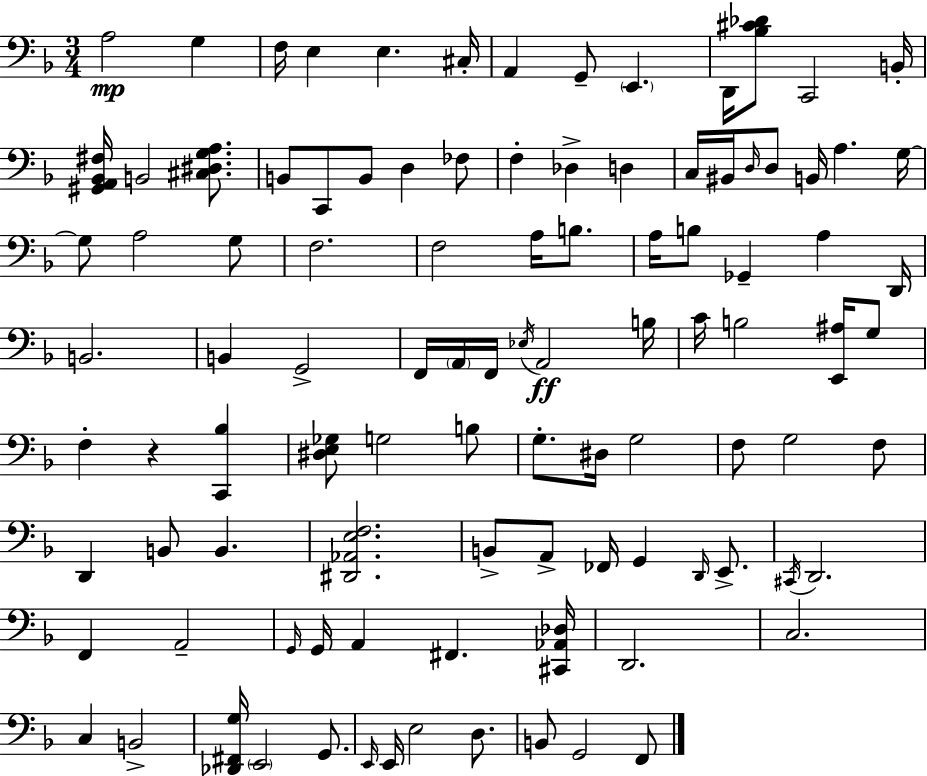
A3/h G3/q F3/s E3/q E3/q. C#3/s A2/q G2/e E2/q. D2/s [Bb3,C#4,Db4]/e C2/h B2/s [G#2,A2,Bb2,F#3]/s B2/h [C#3,D#3,G3,A3]/e. B2/e C2/e B2/e D3/q Fb3/e F3/q Db3/q D3/q C3/s B#2/s {D3/s} D3/e B2/s A3/q. G3/s G3/e A3/h G3/e F3/h. F3/h A3/s B3/e. A3/s B3/e Gb2/q A3/q D2/s B2/h. B2/q G2/h F2/s A2/s F2/s {Eb3/s} A2/h B3/s C4/s B3/h [E2,A#3]/s G3/e F3/q R/q [C2,Bb3]/q [D#3,E3,Gb3]/e G3/h B3/e G3/e. D#3/s G3/h F3/e G3/h F3/e D2/q B2/e B2/q. [D#2,Ab2,E3,F3]/h. B2/e A2/e Fb2/s G2/q {D2/s} E2/e. {C#2/s} D2/h. F2/q A2/h {G2/s} G2/s A2/q F#2/q. [C#2,Ab2,Db3]/s D2/h. C3/h. C3/q B2/h [Db2,F#2,G3]/s E2/h G2/e. {E2/s} E2/s E3/h D3/e. B2/e G2/h F2/e